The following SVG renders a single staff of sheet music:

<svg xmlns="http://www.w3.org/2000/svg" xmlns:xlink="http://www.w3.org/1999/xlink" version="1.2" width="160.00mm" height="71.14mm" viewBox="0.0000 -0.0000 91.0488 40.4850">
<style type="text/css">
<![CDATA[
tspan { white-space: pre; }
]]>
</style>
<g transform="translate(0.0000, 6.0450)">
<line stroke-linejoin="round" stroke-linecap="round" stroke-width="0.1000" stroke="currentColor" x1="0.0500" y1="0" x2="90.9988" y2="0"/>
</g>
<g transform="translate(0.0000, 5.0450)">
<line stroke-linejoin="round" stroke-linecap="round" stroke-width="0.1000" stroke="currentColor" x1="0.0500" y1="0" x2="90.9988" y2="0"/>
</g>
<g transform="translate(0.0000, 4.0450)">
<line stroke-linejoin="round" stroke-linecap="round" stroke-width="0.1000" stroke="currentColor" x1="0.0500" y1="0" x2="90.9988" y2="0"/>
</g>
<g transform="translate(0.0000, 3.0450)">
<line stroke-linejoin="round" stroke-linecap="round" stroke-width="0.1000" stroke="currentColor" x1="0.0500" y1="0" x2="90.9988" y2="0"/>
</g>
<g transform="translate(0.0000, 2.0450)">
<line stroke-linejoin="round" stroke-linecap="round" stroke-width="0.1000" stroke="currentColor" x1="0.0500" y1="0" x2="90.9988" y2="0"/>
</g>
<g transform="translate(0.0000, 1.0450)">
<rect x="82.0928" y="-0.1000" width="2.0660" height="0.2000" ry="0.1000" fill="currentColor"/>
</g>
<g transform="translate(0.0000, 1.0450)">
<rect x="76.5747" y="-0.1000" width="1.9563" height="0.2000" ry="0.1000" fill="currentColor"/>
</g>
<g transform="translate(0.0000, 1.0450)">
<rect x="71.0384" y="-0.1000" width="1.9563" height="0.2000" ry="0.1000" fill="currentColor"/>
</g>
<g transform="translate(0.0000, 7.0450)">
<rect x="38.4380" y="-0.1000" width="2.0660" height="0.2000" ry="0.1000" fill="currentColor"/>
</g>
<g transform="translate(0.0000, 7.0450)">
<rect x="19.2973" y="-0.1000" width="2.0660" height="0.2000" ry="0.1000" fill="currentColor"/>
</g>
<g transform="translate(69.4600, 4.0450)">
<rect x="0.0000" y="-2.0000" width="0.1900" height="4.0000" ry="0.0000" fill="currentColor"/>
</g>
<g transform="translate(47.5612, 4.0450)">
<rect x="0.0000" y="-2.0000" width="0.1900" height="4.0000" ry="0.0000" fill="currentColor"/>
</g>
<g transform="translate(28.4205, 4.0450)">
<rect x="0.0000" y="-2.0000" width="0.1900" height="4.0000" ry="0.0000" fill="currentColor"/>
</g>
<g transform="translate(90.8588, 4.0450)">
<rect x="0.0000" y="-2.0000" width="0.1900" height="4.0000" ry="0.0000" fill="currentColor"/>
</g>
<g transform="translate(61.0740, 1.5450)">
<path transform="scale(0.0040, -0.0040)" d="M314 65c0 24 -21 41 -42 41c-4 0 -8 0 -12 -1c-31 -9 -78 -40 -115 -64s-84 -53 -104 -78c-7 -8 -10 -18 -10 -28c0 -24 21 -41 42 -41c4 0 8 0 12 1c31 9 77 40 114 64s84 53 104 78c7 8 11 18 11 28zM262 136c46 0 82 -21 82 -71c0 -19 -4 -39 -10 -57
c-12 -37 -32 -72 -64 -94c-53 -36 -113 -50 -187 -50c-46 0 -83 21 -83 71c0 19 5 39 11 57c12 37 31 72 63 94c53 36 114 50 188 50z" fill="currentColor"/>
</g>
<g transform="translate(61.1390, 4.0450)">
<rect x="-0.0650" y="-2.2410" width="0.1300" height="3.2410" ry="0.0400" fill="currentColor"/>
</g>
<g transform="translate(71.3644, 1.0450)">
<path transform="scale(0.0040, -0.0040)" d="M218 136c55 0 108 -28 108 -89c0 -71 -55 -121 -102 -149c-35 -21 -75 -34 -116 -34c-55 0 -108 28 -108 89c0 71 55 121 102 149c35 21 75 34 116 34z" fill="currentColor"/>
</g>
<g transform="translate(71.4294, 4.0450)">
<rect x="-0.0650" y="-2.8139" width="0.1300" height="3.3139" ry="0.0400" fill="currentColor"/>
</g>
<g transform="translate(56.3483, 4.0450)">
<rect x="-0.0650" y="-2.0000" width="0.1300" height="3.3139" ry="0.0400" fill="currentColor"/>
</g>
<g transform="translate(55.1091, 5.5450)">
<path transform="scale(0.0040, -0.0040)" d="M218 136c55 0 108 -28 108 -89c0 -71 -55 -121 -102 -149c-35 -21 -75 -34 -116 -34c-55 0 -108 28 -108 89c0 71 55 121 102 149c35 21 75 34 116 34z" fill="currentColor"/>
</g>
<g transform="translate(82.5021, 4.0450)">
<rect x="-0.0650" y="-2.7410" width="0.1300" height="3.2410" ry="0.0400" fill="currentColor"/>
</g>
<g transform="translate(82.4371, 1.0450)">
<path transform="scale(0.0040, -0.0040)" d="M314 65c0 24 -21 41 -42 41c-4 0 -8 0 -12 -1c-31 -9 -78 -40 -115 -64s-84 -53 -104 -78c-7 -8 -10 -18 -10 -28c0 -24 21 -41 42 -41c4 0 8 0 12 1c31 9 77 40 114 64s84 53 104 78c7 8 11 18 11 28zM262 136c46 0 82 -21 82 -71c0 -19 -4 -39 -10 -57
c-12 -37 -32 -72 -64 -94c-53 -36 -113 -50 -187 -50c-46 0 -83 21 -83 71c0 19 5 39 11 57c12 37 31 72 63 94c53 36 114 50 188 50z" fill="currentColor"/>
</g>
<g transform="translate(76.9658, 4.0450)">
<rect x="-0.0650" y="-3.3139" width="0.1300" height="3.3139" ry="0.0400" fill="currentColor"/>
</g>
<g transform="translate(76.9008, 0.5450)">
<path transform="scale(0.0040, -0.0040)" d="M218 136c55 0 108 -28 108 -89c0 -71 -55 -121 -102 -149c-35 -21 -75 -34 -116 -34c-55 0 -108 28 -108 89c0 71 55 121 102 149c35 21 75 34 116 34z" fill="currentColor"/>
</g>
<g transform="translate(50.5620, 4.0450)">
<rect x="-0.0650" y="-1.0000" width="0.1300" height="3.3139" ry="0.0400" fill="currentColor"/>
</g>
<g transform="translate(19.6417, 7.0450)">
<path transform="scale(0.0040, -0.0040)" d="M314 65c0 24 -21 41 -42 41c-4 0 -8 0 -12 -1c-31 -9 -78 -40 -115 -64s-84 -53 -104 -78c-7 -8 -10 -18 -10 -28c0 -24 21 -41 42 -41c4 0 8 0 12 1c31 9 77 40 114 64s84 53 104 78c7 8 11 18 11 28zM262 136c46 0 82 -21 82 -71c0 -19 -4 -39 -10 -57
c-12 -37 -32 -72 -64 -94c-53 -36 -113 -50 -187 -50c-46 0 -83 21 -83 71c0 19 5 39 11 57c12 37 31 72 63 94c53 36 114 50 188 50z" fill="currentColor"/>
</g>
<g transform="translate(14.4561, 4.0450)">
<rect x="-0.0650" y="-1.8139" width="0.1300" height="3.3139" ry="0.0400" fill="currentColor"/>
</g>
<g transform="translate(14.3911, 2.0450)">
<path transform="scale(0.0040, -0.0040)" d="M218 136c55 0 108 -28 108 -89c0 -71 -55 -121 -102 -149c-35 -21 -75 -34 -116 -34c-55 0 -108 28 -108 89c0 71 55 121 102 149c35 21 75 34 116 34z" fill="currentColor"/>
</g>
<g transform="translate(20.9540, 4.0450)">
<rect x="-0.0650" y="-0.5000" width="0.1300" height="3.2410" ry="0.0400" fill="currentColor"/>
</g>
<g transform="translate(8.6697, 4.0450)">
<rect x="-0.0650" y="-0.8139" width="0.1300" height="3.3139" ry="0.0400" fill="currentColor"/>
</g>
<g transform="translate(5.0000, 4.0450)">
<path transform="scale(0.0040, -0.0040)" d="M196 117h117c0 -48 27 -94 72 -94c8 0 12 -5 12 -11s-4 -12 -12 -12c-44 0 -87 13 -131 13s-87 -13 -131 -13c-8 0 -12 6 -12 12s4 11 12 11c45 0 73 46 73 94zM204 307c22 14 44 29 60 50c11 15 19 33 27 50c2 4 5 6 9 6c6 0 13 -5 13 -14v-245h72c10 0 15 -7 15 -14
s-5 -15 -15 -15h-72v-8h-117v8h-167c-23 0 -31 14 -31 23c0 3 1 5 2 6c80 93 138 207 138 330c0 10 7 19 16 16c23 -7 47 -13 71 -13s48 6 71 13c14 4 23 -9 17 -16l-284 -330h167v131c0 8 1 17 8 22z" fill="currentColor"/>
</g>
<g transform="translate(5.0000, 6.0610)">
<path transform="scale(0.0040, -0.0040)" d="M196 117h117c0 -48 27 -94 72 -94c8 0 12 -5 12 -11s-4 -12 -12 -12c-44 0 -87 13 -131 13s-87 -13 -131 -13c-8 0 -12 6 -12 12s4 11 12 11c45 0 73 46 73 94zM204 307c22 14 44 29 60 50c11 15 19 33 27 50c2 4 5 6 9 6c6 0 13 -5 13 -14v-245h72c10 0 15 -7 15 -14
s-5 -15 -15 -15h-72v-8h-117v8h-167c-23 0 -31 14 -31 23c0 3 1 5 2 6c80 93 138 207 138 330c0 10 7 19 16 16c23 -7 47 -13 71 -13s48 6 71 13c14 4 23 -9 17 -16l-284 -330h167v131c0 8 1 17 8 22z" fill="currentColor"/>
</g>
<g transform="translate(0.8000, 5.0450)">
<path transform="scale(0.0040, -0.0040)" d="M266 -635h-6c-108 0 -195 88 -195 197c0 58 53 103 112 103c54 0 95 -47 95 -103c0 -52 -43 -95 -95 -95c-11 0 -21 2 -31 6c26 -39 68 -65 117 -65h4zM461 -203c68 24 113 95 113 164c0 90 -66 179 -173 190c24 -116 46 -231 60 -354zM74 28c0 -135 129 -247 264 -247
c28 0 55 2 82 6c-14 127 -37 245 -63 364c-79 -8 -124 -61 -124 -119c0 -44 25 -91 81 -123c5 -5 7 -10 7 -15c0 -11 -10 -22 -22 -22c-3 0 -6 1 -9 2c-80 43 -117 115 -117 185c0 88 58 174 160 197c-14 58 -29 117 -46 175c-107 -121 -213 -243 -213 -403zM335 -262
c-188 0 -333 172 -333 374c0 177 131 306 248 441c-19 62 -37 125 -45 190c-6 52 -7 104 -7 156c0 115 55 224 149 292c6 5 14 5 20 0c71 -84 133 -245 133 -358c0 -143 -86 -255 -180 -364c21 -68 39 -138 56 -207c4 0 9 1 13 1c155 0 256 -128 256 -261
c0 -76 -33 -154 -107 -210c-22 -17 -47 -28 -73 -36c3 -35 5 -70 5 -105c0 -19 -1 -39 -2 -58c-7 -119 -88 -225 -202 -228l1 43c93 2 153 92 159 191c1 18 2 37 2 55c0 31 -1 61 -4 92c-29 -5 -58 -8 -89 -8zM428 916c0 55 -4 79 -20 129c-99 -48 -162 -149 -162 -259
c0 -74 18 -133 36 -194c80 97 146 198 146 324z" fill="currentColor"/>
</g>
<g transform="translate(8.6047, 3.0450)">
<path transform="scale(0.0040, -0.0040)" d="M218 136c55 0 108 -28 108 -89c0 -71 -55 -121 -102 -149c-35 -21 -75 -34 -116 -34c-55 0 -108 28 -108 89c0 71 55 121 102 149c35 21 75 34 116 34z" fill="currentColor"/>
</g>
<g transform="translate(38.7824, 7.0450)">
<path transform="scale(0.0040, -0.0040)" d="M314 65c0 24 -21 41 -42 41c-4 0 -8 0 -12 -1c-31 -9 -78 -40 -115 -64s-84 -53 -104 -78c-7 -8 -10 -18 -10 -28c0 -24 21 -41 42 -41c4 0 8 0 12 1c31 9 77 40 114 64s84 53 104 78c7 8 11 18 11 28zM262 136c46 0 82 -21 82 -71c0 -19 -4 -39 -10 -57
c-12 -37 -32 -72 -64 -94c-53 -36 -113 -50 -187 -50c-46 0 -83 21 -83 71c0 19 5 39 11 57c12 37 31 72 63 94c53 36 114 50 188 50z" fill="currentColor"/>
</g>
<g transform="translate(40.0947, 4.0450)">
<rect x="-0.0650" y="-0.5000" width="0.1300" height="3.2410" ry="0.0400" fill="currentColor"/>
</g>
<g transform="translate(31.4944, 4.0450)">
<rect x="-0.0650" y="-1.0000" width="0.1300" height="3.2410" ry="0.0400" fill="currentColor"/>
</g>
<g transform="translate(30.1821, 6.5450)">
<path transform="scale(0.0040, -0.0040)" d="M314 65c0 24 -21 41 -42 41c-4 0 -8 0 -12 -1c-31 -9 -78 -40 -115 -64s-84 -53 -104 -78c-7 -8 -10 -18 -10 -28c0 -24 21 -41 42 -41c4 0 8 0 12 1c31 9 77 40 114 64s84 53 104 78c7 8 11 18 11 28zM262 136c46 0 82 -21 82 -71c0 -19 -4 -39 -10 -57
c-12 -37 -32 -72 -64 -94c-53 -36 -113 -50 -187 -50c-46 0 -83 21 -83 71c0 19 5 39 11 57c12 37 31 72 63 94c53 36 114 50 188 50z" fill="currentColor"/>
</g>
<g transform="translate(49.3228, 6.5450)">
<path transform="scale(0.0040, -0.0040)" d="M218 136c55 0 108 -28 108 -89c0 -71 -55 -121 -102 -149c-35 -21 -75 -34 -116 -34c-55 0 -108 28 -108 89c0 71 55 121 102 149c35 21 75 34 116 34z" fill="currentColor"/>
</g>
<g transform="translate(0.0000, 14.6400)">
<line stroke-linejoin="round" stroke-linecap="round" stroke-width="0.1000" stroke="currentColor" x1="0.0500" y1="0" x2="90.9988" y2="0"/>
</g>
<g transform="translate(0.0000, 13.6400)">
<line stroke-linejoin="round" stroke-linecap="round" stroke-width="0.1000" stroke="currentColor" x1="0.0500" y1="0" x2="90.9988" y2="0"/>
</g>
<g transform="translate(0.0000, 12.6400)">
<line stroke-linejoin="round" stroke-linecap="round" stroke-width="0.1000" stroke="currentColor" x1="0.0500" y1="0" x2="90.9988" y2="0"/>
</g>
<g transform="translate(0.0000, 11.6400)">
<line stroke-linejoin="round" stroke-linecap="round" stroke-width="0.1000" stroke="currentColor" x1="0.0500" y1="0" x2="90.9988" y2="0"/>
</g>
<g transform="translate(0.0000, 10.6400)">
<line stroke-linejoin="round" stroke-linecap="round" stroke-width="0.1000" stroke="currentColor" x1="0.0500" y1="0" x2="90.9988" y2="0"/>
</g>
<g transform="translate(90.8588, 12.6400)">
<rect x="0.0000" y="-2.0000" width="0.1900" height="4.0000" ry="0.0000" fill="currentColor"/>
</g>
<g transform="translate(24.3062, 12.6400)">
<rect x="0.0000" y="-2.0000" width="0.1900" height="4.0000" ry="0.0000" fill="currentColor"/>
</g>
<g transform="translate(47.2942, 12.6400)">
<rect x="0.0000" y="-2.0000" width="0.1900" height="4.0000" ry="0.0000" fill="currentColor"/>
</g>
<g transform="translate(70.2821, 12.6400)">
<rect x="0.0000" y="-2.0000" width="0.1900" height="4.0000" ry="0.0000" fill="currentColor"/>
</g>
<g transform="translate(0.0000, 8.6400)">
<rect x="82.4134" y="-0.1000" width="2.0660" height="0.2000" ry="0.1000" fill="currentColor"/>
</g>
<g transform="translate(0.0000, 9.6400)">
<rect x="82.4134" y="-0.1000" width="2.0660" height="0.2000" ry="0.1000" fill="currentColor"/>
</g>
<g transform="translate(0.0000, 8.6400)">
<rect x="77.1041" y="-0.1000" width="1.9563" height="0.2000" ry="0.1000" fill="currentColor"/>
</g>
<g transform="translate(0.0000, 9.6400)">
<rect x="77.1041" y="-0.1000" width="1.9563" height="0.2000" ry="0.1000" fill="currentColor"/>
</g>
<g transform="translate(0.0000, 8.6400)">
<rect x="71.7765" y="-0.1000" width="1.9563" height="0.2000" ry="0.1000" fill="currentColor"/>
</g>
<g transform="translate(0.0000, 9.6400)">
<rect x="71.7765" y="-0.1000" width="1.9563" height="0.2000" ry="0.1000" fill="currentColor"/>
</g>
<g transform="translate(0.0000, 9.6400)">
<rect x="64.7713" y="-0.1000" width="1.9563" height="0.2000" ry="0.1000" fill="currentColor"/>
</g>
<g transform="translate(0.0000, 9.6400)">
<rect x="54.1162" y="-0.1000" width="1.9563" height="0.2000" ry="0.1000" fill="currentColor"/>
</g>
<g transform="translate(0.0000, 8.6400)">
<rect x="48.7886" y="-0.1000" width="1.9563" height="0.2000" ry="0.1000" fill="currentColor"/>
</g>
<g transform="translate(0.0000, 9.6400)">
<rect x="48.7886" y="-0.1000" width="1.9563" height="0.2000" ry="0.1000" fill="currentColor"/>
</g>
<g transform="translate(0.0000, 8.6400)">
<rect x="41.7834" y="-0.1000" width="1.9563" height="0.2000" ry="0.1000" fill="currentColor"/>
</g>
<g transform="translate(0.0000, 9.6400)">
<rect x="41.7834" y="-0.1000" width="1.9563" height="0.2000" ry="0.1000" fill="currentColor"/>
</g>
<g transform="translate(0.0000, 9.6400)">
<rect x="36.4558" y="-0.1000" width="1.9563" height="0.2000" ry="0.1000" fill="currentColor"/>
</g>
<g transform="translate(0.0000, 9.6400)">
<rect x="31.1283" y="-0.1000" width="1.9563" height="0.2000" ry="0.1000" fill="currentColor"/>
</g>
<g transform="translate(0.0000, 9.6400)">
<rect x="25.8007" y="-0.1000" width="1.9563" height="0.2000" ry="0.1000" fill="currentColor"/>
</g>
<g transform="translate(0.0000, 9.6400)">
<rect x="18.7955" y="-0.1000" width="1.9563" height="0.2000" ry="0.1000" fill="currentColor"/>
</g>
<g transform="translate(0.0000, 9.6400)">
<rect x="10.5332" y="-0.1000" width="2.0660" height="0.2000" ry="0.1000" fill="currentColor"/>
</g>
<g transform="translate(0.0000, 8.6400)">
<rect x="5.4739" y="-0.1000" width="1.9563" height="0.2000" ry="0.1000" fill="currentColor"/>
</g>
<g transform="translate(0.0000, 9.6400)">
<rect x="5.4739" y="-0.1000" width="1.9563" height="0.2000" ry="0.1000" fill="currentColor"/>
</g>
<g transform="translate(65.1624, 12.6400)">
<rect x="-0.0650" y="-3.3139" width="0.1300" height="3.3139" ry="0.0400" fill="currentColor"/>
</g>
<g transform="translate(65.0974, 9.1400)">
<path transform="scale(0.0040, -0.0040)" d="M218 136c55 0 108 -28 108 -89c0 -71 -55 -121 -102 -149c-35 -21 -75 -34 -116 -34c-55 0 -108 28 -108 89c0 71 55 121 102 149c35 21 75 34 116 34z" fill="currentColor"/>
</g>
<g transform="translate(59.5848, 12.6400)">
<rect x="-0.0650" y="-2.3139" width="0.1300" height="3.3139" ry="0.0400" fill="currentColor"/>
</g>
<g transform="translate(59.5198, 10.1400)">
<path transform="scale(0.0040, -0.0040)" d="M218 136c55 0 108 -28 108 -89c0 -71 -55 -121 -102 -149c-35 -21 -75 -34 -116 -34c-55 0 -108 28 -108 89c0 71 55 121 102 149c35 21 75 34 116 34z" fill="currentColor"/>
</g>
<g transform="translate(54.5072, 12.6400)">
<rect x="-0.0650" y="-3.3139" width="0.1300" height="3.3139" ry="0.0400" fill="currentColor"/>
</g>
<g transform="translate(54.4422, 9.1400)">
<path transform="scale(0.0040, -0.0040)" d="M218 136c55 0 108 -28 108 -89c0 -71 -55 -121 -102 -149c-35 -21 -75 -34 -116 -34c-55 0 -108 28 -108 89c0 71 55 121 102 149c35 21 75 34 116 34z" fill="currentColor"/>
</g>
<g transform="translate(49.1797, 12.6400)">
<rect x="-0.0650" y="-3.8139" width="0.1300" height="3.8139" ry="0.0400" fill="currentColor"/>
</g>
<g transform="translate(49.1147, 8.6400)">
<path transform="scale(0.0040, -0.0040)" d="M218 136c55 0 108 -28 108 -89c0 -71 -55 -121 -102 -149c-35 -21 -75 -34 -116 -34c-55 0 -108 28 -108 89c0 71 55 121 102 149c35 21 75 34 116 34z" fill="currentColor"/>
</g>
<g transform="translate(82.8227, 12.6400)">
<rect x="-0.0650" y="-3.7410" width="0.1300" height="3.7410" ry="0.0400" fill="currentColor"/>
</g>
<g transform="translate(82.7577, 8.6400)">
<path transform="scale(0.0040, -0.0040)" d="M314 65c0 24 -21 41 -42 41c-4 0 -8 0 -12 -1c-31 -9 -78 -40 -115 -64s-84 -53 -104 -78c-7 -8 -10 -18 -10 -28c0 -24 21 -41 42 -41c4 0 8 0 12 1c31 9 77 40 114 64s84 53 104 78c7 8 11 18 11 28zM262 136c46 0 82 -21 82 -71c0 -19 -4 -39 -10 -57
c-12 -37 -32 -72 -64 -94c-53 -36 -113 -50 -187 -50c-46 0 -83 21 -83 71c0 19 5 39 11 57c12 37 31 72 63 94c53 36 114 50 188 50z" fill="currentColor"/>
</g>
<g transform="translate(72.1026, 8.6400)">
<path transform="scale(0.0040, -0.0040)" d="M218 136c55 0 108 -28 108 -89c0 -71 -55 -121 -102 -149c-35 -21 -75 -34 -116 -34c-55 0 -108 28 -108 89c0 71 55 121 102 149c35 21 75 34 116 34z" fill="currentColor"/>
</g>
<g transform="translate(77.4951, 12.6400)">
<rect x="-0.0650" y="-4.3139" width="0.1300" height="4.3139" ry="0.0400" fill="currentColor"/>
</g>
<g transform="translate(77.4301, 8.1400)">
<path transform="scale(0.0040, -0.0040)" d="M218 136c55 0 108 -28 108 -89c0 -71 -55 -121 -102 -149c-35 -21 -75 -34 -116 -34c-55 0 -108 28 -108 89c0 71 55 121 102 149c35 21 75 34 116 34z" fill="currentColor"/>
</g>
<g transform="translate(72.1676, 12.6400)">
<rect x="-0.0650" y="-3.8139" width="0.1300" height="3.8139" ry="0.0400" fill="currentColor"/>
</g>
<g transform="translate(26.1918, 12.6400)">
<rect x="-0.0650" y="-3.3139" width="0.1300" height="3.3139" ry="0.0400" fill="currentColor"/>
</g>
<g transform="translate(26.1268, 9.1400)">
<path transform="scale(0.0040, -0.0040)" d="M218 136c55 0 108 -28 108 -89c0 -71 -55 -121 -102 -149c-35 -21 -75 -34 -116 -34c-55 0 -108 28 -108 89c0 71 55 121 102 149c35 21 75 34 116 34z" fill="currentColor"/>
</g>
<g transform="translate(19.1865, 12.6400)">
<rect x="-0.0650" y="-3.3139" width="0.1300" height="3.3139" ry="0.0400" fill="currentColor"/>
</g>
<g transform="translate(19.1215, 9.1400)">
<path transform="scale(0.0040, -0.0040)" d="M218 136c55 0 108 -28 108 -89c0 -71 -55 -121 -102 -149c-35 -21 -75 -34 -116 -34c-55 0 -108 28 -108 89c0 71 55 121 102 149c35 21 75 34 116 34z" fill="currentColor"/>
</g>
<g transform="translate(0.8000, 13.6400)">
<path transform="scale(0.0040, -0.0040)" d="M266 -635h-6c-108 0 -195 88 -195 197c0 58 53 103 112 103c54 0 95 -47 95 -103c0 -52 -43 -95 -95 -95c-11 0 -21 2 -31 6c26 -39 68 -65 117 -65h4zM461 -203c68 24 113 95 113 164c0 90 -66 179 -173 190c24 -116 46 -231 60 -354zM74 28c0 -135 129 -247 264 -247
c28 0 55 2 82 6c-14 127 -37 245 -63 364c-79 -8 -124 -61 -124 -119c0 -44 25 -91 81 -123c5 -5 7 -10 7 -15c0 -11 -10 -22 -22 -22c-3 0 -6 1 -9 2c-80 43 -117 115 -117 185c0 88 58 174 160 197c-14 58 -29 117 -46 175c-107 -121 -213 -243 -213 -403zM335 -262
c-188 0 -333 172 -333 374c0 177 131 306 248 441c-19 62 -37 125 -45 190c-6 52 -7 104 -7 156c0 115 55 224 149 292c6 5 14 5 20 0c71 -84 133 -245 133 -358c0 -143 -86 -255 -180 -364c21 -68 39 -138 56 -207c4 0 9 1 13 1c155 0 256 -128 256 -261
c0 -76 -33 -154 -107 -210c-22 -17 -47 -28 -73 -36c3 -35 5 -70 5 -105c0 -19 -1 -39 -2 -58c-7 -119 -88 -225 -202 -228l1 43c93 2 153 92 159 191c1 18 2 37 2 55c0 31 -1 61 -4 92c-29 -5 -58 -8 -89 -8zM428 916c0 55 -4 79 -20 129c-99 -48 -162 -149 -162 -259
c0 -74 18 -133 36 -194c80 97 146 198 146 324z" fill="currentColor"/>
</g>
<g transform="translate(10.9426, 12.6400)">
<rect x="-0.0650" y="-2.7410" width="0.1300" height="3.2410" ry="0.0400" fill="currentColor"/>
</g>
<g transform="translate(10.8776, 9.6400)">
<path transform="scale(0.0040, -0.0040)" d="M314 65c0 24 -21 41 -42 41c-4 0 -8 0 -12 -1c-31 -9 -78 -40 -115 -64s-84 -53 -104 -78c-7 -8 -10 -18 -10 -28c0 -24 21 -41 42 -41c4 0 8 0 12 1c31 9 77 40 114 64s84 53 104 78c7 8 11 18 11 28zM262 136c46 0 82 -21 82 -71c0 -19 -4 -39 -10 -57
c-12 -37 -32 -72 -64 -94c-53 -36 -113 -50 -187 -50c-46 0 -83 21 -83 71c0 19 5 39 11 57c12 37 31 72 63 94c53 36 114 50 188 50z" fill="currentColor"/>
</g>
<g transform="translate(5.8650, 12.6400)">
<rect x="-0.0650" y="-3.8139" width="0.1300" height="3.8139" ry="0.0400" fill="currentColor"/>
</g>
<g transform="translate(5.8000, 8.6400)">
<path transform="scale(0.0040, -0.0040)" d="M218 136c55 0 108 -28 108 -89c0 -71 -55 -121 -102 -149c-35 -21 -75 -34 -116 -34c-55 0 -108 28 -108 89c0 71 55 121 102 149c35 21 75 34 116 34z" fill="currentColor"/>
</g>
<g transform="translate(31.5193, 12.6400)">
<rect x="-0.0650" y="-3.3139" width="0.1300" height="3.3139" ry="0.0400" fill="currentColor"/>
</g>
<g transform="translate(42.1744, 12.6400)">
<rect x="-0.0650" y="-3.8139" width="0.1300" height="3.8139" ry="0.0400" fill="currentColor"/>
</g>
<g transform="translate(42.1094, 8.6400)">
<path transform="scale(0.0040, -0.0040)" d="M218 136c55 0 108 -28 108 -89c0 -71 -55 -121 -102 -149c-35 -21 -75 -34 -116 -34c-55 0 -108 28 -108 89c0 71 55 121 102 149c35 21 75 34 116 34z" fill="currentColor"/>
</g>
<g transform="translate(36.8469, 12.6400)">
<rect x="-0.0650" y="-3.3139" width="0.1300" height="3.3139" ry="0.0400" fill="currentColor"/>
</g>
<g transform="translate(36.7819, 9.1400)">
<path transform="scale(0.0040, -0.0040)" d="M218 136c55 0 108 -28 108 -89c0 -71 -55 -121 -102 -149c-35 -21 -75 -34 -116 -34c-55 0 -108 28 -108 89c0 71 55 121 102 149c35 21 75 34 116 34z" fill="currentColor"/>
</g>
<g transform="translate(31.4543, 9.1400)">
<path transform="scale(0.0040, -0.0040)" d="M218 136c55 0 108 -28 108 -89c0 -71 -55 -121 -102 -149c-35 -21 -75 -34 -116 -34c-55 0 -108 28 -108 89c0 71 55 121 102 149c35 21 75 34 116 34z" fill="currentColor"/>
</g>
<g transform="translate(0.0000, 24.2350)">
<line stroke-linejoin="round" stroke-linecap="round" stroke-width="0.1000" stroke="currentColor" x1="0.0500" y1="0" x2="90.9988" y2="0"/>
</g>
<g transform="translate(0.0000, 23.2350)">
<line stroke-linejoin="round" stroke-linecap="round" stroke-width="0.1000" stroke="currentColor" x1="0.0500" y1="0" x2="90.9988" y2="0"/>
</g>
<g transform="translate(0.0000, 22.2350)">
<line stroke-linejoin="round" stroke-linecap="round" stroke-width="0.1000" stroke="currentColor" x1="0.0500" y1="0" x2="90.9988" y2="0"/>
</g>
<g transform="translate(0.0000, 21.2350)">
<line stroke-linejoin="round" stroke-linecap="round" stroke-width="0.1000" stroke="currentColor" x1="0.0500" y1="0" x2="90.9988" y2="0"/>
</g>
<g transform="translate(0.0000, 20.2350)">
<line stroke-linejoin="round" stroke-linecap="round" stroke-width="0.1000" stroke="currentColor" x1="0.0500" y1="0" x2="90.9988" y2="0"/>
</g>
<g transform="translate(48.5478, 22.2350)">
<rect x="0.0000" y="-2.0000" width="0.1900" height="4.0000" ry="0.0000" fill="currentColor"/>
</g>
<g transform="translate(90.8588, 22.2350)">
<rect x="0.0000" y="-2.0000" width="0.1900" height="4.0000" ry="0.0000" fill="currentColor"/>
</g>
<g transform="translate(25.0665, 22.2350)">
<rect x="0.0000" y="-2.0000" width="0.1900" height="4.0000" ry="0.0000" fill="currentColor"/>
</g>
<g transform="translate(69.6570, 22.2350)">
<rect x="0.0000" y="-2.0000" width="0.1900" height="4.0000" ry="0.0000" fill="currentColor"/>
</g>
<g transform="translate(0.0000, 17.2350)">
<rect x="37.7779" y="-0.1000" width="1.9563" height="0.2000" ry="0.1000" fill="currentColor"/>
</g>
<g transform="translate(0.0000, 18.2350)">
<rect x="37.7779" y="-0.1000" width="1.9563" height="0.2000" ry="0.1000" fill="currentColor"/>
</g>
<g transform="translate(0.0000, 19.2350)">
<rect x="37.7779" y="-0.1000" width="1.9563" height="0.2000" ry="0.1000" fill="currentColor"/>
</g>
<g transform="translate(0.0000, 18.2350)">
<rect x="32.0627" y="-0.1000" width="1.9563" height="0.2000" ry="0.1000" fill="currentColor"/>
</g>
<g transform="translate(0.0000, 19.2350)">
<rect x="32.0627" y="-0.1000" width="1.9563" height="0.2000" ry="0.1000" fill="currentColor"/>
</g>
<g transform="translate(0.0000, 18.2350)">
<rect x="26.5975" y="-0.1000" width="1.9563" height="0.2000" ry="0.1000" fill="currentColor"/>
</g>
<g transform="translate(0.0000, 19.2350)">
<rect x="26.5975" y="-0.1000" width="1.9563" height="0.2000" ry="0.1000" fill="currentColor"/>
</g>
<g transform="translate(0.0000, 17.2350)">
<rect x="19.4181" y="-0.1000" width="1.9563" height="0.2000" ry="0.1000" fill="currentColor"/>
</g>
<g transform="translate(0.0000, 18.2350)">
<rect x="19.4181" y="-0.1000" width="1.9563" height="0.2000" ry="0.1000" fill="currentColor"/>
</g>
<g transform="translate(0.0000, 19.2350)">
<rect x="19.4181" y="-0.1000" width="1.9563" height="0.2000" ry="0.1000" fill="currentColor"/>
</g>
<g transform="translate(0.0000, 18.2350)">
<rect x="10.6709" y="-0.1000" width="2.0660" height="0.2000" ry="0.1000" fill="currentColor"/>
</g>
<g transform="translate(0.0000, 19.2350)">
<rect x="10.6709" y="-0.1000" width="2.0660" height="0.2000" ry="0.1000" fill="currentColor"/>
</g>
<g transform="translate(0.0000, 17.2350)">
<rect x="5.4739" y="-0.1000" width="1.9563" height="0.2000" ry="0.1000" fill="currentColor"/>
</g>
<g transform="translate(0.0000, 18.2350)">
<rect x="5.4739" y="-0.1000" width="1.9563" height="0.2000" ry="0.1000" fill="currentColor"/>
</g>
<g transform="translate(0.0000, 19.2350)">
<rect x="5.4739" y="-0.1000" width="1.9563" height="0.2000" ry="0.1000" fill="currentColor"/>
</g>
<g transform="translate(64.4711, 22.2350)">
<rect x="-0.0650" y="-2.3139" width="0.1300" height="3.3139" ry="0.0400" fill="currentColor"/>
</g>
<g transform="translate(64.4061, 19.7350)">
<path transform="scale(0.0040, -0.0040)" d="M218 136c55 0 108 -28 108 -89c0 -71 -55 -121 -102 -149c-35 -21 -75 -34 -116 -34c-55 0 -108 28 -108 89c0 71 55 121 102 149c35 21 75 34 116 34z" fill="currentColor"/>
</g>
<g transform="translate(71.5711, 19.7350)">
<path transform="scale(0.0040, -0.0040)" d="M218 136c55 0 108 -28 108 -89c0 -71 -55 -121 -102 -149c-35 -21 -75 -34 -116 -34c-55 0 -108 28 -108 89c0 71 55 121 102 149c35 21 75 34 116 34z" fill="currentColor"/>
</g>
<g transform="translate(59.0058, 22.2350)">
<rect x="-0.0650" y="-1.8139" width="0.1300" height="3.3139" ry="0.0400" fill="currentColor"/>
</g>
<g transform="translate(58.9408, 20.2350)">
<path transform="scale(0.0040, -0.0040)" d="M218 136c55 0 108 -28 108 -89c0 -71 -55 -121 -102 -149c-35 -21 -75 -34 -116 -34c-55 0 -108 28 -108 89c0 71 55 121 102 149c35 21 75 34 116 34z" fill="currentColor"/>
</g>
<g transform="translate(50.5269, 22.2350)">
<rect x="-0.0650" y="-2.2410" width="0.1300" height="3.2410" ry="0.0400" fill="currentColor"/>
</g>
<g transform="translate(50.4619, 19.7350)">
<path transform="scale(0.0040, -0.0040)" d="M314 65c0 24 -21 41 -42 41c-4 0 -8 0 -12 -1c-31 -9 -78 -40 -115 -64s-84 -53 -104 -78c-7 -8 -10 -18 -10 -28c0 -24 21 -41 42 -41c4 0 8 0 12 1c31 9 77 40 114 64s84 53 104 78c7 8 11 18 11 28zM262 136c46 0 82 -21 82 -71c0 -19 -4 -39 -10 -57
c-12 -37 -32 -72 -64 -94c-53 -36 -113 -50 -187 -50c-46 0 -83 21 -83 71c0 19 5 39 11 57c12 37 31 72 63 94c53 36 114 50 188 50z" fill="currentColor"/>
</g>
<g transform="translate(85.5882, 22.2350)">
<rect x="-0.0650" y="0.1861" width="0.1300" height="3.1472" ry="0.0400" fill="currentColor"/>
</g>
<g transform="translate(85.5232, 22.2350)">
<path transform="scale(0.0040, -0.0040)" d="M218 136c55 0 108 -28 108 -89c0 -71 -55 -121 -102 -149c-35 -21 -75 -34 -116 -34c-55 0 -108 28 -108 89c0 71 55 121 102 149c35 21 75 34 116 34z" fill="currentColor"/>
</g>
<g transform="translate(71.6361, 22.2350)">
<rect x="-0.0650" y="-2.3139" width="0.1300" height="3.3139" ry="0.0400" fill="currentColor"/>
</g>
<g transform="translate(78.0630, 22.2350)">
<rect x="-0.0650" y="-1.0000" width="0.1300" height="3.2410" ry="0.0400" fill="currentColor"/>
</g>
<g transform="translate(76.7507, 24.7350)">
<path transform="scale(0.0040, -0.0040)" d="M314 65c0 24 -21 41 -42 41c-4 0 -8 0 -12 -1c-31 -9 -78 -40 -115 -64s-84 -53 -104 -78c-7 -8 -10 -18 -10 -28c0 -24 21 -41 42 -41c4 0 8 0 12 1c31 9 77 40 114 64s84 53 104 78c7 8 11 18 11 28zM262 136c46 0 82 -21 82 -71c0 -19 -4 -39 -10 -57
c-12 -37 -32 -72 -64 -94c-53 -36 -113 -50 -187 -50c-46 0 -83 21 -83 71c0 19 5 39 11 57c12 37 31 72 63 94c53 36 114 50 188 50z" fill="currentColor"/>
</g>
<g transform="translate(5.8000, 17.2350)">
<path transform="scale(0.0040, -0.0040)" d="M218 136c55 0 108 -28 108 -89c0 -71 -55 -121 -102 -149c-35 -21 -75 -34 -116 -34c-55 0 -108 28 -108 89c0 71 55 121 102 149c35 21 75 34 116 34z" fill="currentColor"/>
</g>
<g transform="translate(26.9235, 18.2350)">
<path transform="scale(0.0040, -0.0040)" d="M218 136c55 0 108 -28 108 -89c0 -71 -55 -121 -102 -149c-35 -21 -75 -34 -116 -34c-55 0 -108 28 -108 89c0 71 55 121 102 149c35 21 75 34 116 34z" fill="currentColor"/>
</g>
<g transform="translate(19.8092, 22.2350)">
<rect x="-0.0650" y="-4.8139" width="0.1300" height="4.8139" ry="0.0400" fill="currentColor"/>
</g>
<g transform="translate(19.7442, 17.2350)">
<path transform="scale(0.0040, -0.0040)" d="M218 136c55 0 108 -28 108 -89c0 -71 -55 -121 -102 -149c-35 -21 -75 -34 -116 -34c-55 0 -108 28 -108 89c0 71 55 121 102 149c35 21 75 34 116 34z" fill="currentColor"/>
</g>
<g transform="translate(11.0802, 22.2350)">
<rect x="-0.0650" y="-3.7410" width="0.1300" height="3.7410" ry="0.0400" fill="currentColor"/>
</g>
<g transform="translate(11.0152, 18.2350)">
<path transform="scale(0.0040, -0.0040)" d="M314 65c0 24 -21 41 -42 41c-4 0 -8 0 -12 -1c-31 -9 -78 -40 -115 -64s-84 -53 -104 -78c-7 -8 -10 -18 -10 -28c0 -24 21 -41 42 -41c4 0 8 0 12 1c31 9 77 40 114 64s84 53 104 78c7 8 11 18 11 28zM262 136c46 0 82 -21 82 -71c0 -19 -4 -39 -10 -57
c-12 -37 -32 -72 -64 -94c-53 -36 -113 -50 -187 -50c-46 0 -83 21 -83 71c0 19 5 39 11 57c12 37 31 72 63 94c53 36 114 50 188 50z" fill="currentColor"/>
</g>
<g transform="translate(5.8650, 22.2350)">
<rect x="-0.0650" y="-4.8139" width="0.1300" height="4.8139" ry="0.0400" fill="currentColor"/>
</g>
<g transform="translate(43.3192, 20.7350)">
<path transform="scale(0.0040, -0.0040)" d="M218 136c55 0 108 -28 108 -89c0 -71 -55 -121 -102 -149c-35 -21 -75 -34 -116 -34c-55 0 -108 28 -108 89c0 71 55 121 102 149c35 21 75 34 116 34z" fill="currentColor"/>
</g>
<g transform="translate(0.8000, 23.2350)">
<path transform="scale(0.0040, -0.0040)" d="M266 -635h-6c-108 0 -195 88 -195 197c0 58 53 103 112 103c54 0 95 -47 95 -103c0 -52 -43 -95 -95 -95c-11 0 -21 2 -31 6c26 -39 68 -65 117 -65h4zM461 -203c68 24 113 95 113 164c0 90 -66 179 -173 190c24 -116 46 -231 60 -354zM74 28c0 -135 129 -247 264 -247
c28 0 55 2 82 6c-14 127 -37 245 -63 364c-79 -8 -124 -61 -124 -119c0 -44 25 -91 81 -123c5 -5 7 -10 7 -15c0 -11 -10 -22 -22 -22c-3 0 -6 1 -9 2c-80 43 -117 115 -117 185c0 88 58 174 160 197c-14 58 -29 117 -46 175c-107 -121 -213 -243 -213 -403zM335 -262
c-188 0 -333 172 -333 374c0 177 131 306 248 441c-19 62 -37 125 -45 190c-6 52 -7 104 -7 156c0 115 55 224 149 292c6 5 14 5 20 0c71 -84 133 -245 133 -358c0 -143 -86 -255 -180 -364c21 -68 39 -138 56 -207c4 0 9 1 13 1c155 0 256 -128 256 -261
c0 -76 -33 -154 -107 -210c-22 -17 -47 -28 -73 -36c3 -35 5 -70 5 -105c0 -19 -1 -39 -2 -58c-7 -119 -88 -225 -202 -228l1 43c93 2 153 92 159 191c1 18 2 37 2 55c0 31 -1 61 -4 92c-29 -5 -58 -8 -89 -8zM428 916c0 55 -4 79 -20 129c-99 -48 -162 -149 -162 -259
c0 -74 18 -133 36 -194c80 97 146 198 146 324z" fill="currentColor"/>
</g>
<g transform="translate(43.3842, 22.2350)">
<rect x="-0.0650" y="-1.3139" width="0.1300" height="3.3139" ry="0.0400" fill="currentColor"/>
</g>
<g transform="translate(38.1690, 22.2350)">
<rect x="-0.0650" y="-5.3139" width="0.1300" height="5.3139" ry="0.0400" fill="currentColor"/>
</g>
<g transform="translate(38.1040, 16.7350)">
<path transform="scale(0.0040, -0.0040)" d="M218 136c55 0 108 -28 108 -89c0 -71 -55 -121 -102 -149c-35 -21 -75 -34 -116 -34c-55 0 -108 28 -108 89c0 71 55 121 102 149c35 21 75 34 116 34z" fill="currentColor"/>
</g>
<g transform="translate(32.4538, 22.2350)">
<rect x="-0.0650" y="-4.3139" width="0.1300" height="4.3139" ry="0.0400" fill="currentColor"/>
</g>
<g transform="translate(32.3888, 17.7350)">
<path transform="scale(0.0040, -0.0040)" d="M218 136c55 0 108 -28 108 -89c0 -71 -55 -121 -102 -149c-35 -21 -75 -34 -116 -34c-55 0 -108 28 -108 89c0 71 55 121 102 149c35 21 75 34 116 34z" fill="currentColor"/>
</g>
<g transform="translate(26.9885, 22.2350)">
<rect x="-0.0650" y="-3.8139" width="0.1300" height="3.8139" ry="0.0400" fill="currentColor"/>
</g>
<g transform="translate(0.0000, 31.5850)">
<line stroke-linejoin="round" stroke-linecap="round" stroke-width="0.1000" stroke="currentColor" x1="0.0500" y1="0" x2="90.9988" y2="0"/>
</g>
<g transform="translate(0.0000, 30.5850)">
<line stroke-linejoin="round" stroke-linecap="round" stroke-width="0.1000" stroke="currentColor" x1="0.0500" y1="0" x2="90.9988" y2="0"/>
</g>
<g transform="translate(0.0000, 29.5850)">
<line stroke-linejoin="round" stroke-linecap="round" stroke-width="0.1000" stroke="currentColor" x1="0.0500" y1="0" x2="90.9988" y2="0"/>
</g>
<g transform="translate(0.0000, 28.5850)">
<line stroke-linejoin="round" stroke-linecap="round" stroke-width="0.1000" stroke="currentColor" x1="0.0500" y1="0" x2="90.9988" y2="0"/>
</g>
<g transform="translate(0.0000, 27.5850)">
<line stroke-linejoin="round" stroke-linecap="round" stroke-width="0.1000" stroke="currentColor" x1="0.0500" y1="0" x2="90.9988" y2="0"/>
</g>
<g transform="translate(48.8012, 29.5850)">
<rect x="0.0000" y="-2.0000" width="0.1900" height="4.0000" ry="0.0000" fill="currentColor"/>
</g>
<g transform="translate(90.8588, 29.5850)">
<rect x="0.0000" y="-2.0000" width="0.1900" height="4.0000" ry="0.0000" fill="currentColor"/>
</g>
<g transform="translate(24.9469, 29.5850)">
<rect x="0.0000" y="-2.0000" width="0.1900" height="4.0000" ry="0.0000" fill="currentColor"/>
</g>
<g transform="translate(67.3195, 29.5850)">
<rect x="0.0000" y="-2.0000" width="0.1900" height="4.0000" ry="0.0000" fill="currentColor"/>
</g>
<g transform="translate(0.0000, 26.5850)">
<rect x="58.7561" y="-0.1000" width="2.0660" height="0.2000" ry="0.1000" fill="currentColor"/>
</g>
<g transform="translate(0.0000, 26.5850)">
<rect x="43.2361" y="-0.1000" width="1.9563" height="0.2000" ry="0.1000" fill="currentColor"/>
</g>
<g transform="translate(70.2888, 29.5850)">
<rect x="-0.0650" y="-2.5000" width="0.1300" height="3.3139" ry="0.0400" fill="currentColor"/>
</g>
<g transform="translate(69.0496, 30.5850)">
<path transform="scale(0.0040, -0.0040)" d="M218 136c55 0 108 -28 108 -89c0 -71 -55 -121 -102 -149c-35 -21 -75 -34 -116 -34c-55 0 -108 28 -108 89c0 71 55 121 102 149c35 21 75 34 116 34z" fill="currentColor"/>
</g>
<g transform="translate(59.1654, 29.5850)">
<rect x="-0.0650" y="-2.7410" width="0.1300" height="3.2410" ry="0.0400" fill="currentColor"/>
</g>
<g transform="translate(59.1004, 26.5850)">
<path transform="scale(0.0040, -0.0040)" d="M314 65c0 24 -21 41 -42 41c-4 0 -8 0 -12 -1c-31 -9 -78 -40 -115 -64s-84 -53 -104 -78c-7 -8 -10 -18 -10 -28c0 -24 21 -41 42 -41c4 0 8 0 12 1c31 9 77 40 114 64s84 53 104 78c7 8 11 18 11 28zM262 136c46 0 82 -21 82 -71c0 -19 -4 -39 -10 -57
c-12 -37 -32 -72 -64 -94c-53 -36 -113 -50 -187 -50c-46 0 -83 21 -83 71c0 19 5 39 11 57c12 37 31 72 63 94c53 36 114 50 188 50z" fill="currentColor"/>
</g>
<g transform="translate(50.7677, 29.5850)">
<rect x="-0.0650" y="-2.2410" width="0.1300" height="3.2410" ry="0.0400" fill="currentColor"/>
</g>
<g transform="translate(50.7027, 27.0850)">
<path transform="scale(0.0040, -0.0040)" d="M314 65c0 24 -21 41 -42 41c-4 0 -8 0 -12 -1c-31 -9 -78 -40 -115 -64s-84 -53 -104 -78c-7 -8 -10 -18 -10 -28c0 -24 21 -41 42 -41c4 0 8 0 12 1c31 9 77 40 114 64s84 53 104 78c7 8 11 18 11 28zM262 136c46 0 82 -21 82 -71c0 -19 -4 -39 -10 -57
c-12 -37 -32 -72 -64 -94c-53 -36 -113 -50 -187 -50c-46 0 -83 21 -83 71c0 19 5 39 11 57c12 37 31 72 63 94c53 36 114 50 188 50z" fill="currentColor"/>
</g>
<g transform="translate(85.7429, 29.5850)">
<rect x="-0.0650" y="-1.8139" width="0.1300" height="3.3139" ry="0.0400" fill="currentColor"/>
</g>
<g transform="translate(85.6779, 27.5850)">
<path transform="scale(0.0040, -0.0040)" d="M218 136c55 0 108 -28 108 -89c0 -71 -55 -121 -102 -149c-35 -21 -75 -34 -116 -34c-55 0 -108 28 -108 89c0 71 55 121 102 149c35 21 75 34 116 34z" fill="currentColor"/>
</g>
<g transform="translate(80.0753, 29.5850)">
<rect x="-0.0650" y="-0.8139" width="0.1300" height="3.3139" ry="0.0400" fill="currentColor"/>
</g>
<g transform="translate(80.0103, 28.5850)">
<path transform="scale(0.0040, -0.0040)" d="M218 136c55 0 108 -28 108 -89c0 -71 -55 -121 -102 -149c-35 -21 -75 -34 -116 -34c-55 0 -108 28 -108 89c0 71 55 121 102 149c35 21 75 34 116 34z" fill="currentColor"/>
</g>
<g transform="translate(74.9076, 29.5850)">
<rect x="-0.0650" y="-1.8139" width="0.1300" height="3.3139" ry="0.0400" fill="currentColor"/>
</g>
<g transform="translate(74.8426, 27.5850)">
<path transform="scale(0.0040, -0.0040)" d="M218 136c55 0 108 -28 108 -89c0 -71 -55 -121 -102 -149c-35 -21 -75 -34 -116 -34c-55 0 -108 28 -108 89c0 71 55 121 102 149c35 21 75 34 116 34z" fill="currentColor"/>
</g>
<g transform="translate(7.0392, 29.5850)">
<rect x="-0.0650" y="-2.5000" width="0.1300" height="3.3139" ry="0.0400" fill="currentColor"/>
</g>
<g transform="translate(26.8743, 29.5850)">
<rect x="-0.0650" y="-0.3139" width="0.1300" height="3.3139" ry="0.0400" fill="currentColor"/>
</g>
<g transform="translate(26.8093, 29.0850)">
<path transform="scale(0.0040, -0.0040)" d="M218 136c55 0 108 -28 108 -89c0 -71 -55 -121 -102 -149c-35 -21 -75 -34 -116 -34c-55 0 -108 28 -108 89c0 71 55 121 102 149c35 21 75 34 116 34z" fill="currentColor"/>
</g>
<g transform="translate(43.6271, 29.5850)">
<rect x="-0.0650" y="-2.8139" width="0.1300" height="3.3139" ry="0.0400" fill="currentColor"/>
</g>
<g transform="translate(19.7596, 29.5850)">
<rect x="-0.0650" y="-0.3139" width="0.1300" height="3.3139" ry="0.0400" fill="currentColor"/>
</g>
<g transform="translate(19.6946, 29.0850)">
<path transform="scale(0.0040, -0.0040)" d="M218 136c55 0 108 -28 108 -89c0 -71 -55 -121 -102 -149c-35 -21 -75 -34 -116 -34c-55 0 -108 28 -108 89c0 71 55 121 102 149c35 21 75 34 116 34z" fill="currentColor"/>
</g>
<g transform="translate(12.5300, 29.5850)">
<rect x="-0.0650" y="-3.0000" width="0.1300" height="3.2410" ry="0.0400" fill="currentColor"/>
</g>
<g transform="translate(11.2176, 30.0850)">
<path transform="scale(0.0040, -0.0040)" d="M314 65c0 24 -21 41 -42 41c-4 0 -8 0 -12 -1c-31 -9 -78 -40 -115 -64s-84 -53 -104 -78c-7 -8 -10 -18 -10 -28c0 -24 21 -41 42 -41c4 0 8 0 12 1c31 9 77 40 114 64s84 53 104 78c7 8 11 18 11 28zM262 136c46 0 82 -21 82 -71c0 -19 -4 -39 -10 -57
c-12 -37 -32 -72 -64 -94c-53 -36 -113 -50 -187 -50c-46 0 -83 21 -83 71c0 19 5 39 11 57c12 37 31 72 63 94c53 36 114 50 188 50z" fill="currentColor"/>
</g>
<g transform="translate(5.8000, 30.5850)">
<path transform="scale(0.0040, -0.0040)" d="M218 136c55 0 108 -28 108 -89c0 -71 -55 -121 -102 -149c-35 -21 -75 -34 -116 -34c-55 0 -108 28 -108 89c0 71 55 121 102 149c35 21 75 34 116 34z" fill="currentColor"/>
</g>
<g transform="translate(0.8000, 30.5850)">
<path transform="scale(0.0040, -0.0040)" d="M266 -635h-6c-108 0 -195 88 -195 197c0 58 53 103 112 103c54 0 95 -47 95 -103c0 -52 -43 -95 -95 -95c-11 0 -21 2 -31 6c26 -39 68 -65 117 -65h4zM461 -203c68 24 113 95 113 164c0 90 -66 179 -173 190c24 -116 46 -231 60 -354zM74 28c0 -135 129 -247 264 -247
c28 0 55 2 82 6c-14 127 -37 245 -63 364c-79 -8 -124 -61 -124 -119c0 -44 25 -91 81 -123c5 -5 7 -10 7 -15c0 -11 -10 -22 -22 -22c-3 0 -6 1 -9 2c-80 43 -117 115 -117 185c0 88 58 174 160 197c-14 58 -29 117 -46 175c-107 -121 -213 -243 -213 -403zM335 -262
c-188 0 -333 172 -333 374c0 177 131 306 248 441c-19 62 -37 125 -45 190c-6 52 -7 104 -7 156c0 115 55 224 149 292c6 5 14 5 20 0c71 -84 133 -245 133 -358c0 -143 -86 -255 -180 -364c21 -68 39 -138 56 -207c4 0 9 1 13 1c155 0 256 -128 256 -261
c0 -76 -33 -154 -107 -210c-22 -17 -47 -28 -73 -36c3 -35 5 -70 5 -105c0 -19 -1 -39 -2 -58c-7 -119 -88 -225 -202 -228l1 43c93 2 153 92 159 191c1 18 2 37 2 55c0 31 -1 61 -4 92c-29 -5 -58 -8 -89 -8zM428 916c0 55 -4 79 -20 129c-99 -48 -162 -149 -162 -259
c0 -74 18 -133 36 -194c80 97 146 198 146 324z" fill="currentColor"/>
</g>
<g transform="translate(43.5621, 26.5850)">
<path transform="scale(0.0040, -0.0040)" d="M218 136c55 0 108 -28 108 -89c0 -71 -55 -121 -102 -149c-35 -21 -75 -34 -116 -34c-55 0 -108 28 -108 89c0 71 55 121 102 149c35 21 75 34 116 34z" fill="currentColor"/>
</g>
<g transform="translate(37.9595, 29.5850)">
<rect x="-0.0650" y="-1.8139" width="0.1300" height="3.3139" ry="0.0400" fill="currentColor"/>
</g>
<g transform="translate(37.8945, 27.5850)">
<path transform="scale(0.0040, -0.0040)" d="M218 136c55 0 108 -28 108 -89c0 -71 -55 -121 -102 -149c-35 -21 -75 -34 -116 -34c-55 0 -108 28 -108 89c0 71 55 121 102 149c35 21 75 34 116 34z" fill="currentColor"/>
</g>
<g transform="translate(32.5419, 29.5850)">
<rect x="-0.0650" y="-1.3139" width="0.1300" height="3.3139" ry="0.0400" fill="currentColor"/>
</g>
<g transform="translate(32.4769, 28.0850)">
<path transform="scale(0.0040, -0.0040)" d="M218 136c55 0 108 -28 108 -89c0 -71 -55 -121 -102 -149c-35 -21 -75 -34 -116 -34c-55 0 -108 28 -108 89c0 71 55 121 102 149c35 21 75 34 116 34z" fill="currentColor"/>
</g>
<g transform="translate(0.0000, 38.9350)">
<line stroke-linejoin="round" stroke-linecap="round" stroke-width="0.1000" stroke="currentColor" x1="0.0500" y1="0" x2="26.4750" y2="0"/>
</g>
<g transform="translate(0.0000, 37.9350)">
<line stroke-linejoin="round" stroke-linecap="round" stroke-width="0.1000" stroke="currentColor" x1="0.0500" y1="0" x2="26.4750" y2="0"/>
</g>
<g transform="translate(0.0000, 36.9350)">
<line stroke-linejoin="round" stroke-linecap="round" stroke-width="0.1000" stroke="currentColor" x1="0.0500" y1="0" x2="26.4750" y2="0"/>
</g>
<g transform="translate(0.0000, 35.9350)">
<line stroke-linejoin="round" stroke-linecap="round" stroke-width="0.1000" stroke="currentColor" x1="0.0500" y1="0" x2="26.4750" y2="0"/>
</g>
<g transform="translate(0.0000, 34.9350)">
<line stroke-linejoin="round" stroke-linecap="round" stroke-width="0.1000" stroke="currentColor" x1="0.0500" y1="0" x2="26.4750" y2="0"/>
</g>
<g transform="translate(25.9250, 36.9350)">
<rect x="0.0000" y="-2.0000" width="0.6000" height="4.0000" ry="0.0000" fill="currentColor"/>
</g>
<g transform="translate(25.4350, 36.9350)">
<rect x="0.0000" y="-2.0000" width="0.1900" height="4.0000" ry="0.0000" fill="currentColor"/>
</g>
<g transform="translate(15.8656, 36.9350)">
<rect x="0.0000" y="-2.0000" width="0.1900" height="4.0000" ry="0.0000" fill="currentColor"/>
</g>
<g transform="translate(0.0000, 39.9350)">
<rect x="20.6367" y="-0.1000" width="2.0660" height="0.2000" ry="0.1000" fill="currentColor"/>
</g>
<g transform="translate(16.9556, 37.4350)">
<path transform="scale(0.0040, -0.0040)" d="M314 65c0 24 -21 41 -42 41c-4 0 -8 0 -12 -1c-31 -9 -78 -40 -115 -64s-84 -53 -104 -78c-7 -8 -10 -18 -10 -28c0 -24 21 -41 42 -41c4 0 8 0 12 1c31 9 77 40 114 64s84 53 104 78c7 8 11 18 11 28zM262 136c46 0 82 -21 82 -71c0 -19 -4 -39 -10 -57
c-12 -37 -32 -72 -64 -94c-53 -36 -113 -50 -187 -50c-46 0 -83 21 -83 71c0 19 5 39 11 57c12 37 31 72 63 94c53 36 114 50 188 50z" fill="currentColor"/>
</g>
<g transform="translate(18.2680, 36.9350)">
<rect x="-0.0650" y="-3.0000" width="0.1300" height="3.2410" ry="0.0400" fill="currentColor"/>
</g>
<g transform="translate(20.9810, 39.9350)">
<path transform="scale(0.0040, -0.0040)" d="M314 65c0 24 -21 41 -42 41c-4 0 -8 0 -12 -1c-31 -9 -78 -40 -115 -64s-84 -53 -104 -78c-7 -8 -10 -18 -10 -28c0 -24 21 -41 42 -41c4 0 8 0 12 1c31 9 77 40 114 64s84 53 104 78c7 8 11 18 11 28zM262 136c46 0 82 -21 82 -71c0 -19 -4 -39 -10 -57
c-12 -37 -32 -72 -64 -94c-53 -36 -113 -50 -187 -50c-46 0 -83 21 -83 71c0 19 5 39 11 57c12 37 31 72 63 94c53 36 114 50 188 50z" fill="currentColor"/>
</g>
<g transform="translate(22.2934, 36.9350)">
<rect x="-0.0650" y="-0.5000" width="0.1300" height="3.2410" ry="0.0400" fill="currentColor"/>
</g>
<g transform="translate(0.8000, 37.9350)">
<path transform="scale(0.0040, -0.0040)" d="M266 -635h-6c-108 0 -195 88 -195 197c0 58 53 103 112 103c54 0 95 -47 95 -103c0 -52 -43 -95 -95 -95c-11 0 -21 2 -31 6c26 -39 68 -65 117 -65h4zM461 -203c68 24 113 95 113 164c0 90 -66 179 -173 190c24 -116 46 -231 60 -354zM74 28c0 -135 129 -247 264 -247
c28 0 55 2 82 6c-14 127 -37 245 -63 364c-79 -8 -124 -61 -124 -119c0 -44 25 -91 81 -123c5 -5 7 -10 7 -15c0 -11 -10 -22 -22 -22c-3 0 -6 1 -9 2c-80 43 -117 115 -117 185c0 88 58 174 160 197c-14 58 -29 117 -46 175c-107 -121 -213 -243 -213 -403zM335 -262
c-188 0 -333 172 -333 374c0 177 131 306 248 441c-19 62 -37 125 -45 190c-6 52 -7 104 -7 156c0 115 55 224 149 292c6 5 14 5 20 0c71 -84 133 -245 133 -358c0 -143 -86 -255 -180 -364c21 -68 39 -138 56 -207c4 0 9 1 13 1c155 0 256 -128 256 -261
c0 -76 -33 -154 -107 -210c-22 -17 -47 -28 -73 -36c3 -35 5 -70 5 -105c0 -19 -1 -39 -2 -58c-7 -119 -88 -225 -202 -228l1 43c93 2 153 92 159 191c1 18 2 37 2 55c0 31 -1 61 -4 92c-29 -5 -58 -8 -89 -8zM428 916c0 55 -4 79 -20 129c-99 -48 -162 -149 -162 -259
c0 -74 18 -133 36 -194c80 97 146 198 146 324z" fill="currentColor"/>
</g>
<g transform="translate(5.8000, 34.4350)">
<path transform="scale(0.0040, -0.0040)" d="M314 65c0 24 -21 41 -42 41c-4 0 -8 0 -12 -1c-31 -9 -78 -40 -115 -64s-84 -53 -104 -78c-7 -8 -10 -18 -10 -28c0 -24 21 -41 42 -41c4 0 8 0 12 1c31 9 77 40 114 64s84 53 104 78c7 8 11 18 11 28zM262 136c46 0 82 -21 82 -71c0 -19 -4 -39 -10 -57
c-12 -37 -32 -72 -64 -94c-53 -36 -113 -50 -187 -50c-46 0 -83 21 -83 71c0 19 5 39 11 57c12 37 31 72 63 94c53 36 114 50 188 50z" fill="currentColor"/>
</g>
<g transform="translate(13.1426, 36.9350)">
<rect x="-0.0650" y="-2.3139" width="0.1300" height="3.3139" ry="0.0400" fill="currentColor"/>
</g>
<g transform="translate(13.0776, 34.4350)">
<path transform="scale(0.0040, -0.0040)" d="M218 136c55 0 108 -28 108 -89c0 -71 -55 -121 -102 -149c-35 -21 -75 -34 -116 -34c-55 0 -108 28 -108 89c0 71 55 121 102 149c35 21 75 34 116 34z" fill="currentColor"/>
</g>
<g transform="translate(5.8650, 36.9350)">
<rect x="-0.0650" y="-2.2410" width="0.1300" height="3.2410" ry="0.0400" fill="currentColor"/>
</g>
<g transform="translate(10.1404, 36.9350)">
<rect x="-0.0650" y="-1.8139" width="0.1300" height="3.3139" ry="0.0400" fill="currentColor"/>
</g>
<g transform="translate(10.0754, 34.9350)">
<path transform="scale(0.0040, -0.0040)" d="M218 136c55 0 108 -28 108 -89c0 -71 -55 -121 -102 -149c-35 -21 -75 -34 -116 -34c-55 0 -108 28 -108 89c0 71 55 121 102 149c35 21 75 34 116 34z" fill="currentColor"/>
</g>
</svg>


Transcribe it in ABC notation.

X:1
T:
M:4/4
L:1/8
K:C
d2 f2 C4 | D4 C4 | D2 F2 g4 | a2 b2 a4 |
c'2 a4 b2 | b2 b2 b2 c'2 | c'2 b2 g2 b2 | c'2 d'2 c'4 |
e'2 c'4 e'2 | c'2 d'2 f'2 e2 | g4 f2 g2 | g2 D4 B2 |
G2 A4 c2 | c2 e2 f2 a2 | g4 a4 | G2 f2 d2 f2 |
g4 f2 g2 | A4 C4 |]